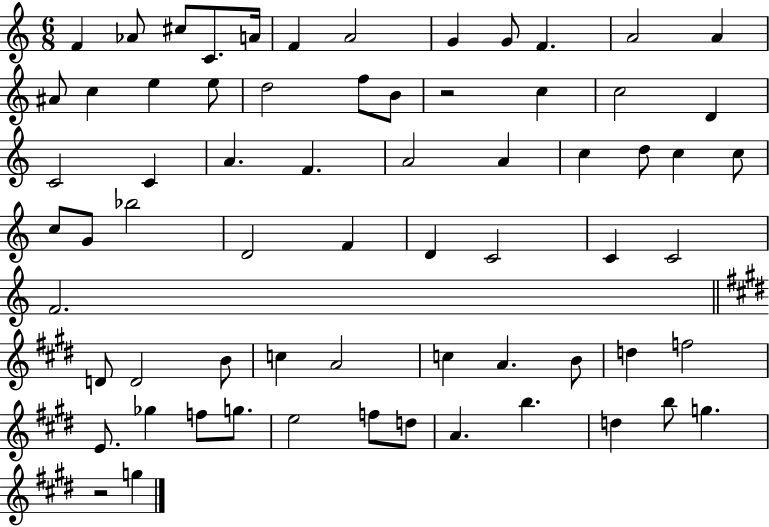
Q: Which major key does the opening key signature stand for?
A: C major